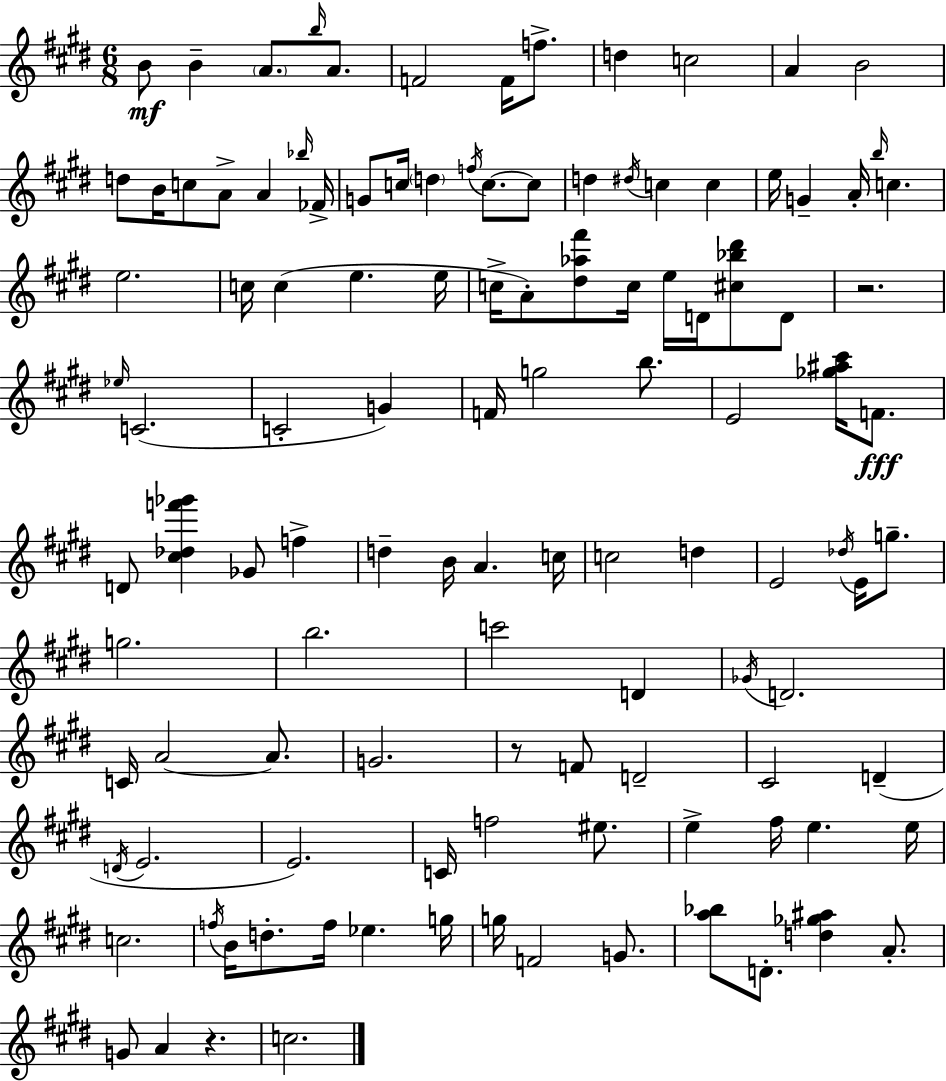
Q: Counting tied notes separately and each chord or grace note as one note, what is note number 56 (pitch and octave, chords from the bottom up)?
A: [Gb5,A#5,C#6]